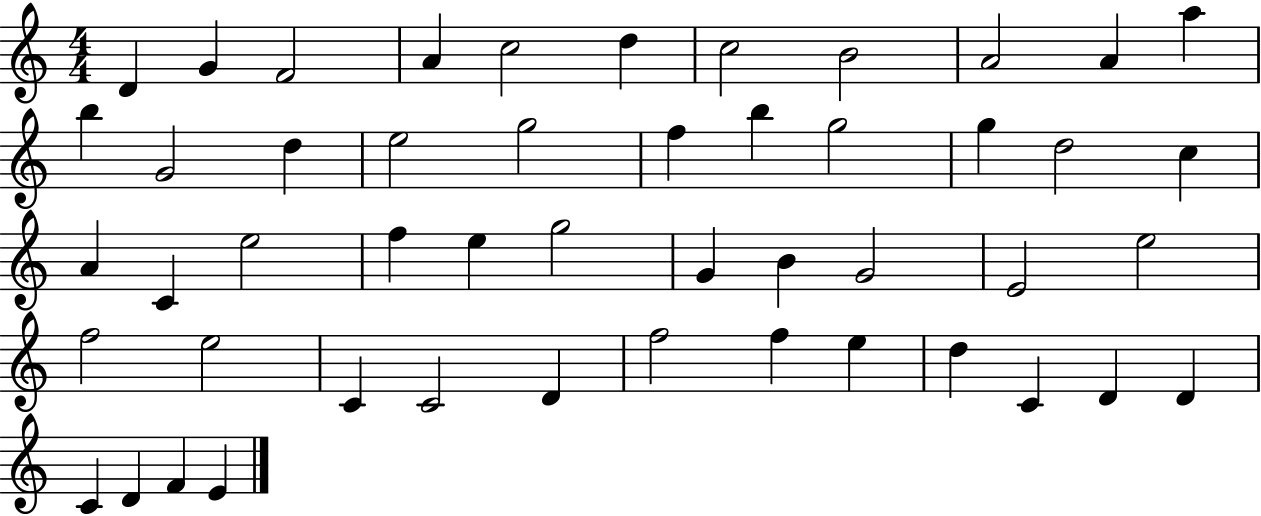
{
  \clef treble
  \numericTimeSignature
  \time 4/4
  \key c \major
  d'4 g'4 f'2 | a'4 c''2 d''4 | c''2 b'2 | a'2 a'4 a''4 | \break b''4 g'2 d''4 | e''2 g''2 | f''4 b''4 g''2 | g''4 d''2 c''4 | \break a'4 c'4 e''2 | f''4 e''4 g''2 | g'4 b'4 g'2 | e'2 e''2 | \break f''2 e''2 | c'4 c'2 d'4 | f''2 f''4 e''4 | d''4 c'4 d'4 d'4 | \break c'4 d'4 f'4 e'4 | \bar "|."
}